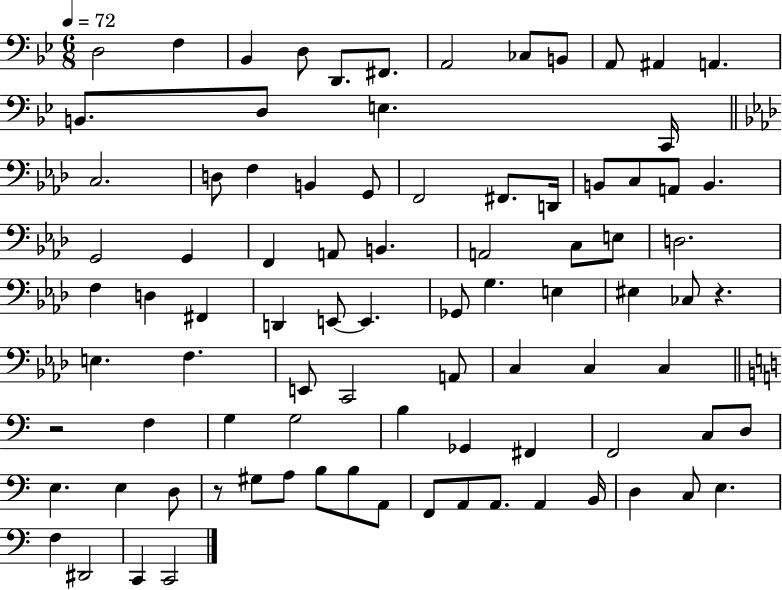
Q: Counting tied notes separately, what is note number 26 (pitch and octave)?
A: C3